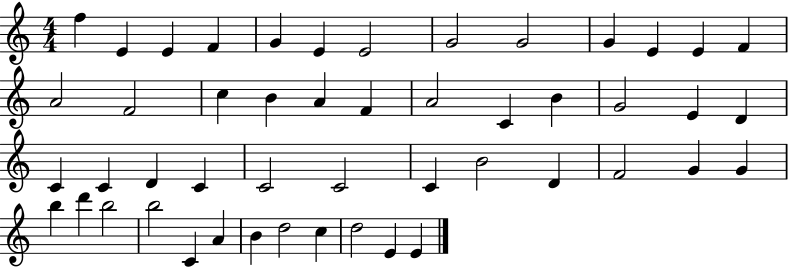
{
  \clef treble
  \numericTimeSignature
  \time 4/4
  \key c \major
  f''4 e'4 e'4 f'4 | g'4 e'4 e'2 | g'2 g'2 | g'4 e'4 e'4 f'4 | \break a'2 f'2 | c''4 b'4 a'4 f'4 | a'2 c'4 b'4 | g'2 e'4 d'4 | \break c'4 c'4 d'4 c'4 | c'2 c'2 | c'4 b'2 d'4 | f'2 g'4 g'4 | \break b''4 d'''4 b''2 | b''2 c'4 a'4 | b'4 d''2 c''4 | d''2 e'4 e'4 | \break \bar "|."
}